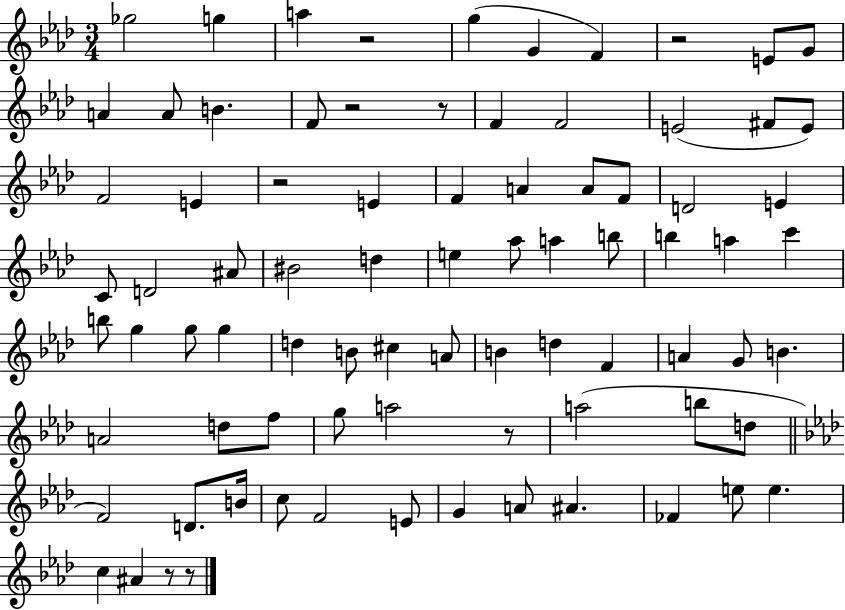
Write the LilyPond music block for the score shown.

{
  \clef treble
  \numericTimeSignature
  \time 3/4
  \key aes \major
  ges''2 g''4 | a''4 r2 | g''4( g'4 f'4) | r2 e'8 g'8 | \break a'4 a'8 b'4. | f'8 r2 r8 | f'4 f'2 | e'2( fis'8 e'8) | \break f'2 e'4 | r2 e'4 | f'4 a'4 a'8 f'8 | d'2 e'4 | \break c'8 d'2 ais'8 | bis'2 d''4 | e''4 aes''8 a''4 b''8 | b''4 a''4 c'''4 | \break b''8 g''4 g''8 g''4 | d''4 b'8 cis''4 a'8 | b'4 d''4 f'4 | a'4 g'8 b'4. | \break a'2 d''8 f''8 | g''8 a''2 r8 | a''2( b''8 d''8 | \bar "||" \break \key f \minor f'2) d'8. b'16 | c''8 f'2 e'8 | g'4 a'8 ais'4. | fes'4 e''8 e''4. | \break c''4 ais'4 r8 r8 | \bar "|."
}